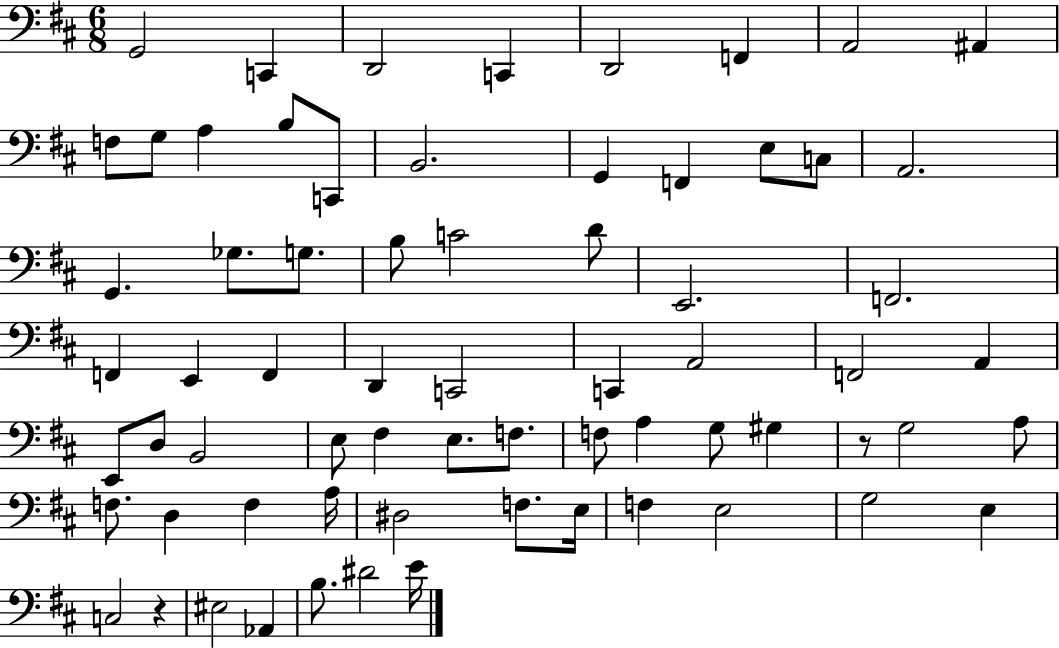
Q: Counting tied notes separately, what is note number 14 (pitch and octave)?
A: B2